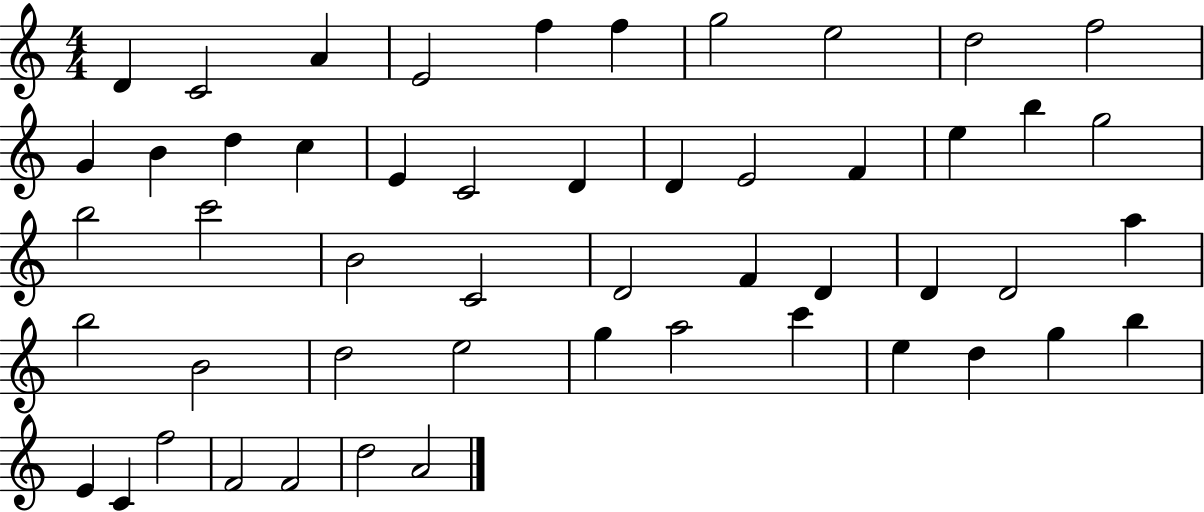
{
  \clef treble
  \numericTimeSignature
  \time 4/4
  \key c \major
  d'4 c'2 a'4 | e'2 f''4 f''4 | g''2 e''2 | d''2 f''2 | \break g'4 b'4 d''4 c''4 | e'4 c'2 d'4 | d'4 e'2 f'4 | e''4 b''4 g''2 | \break b''2 c'''2 | b'2 c'2 | d'2 f'4 d'4 | d'4 d'2 a''4 | \break b''2 b'2 | d''2 e''2 | g''4 a''2 c'''4 | e''4 d''4 g''4 b''4 | \break e'4 c'4 f''2 | f'2 f'2 | d''2 a'2 | \bar "|."
}